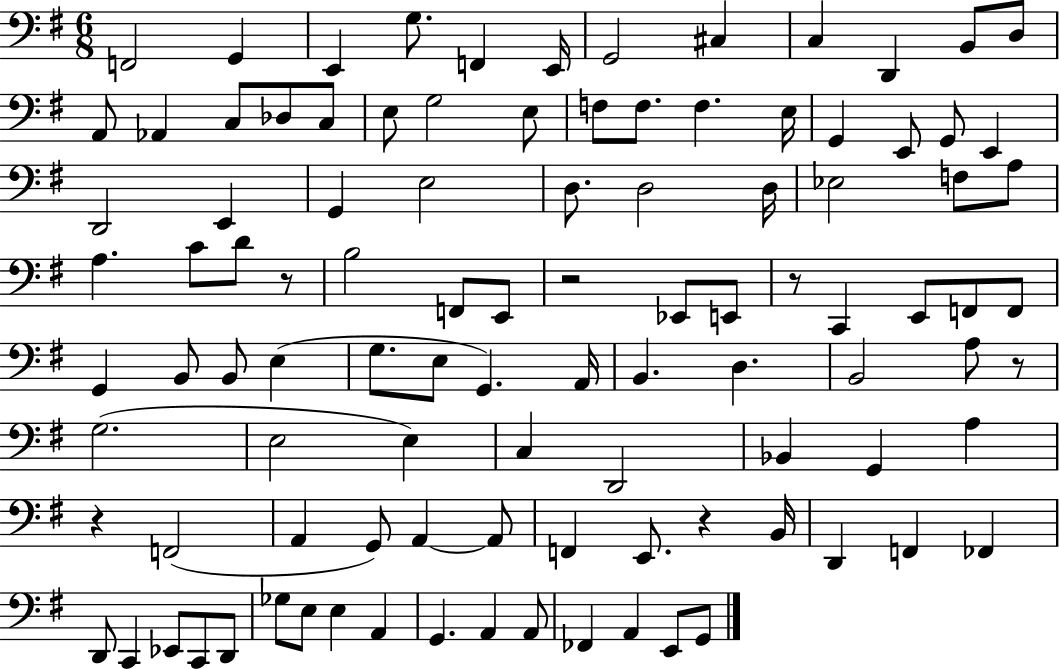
X:1
T:
M:6/8
L:1/8
K:G clef=bass
=F,,4 G,,2 | E,,2 G,3/2 =F,,2 E,,/2 | G,,4 ^C,2 | C,2 D,,2 B,, D, |
A,, _A,,2 C, _D, C, | E, G,4 E, | =F, =F,3/2 =F,3 E,/2 | G,,2 E,, G,, E,,2 |
D,,4 E,,2 | G,,2 E,4 | D,3/2 D,4 D,/2 | _E,4 =F, A, |
A,3 C D z | B,4 =F,, E,, | z4 _E,, =E,, | z C,,2 E,, =F,, =F,, |
G,,2 B,, B,, (E,2 | G,3/2 E, G,,3) A,,/2 | B,,3 D,3 | B,,4 A, z |
(G,6 | E,4 E,2) | C,2 D,,4 | _B,,2 G,,2 A,2 |
z2 (=F,,4 | A,,2 G,,) A,,2- A,, | =F,,2 E,,3/2 z2 B,,/2 | D,,2 =F,,2 _F,,2 |
D,, C,,2 _E,, C,, D,, | _G, E, E,2 A,,2 | G,,3 A,,2 A,, | _F,,2 A,,2 E,, G,, |]